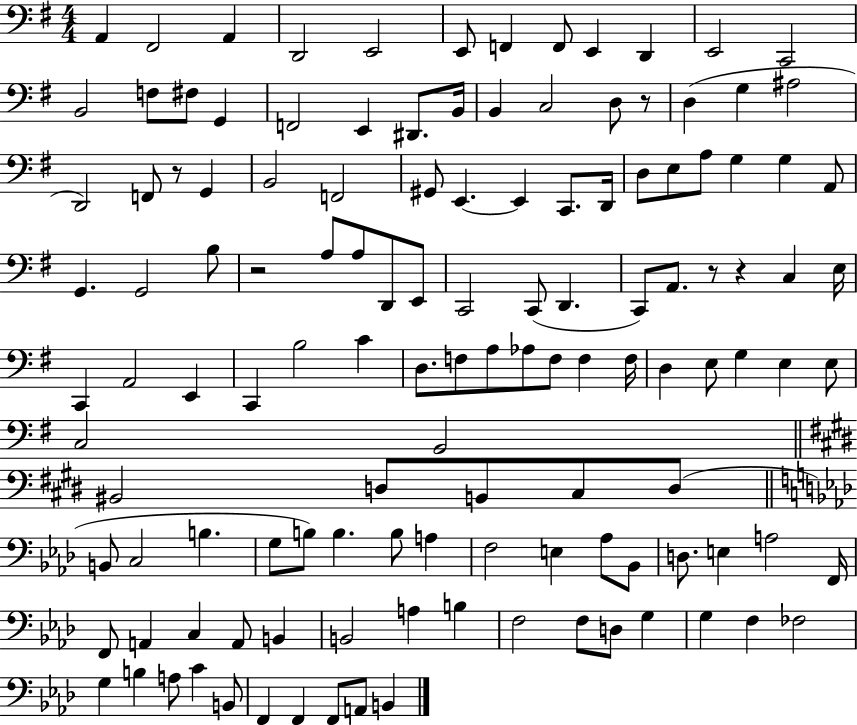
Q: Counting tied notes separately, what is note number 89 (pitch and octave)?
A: A3